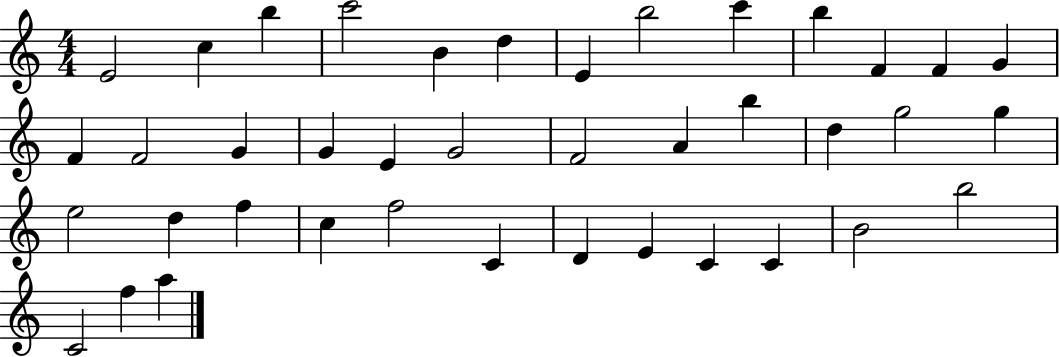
X:1
T:
M:4/4
L:1/8
K:C
E4 c2 b2 | c'4 B2 d2 | E2 b4 c'2 | b2 F2 F2 G2 |
F2 F4 G2 | G2 E2 G4 | F4 A2 b2 | d2 g4 g2 |
e4 d2 f2 | c2 f4 C2 | D2 E2 C2 C2 | B4 b4 |
C4 f2 a2 |]